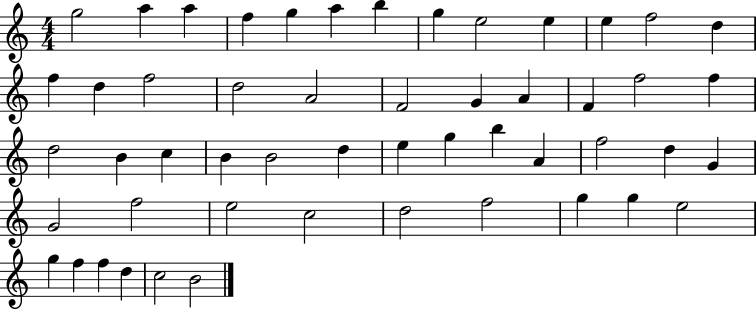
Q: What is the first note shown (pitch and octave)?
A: G5